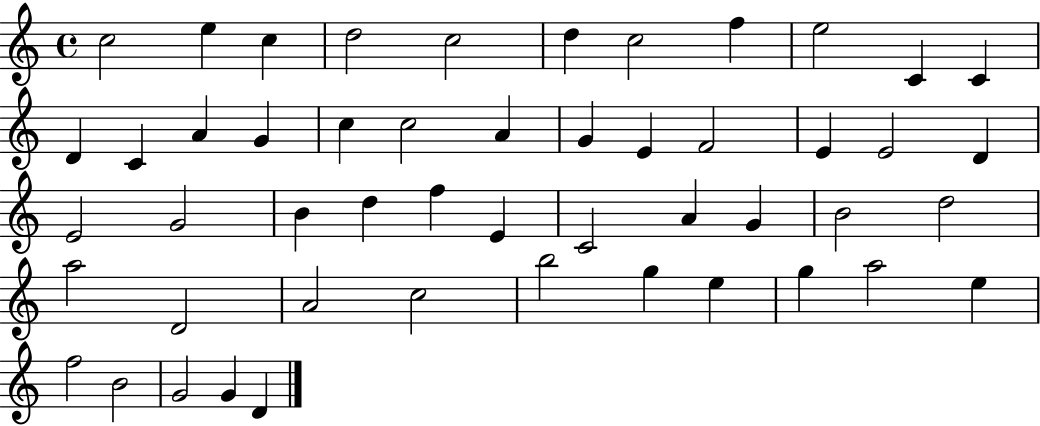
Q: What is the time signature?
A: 4/4